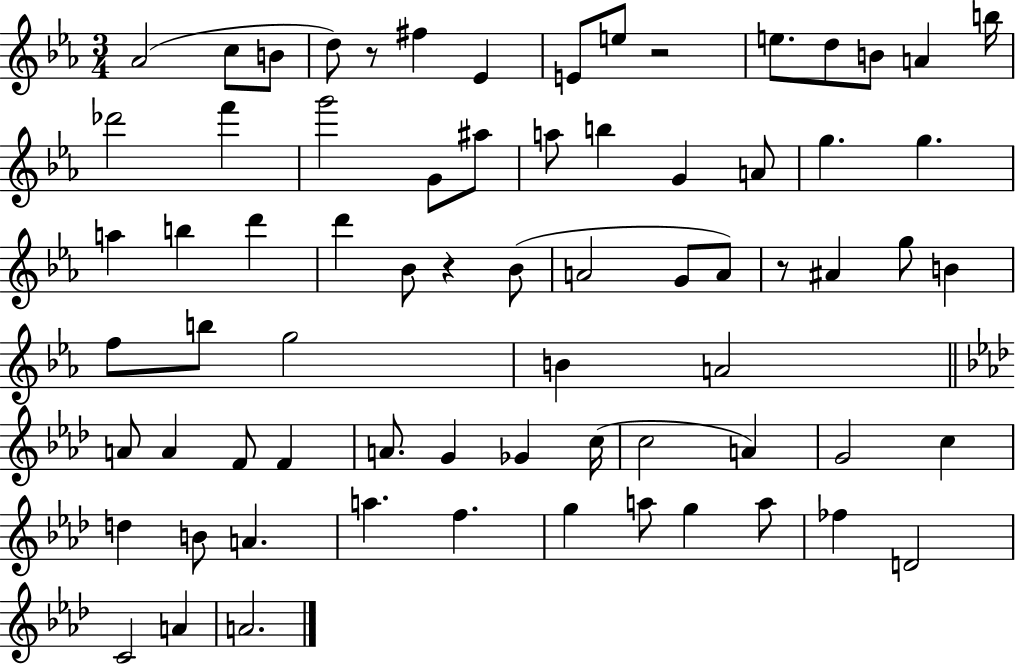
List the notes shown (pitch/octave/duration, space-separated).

Ab4/h C5/e B4/e D5/e R/e F#5/q Eb4/q E4/e E5/e R/h E5/e. D5/e B4/e A4/q B5/s Db6/h F6/q G6/h G4/e A#5/e A5/e B5/q G4/q A4/e G5/q. G5/q. A5/q B5/q D6/q D6/q Bb4/e R/q Bb4/e A4/h G4/e A4/e R/e A#4/q G5/e B4/q F5/e B5/e G5/h B4/q A4/h A4/e A4/q F4/e F4/q A4/e. G4/q Gb4/q C5/s C5/h A4/q G4/h C5/q D5/q B4/e A4/q. A5/q. F5/q. G5/q A5/e G5/q A5/e Fb5/q D4/h C4/h A4/q A4/h.